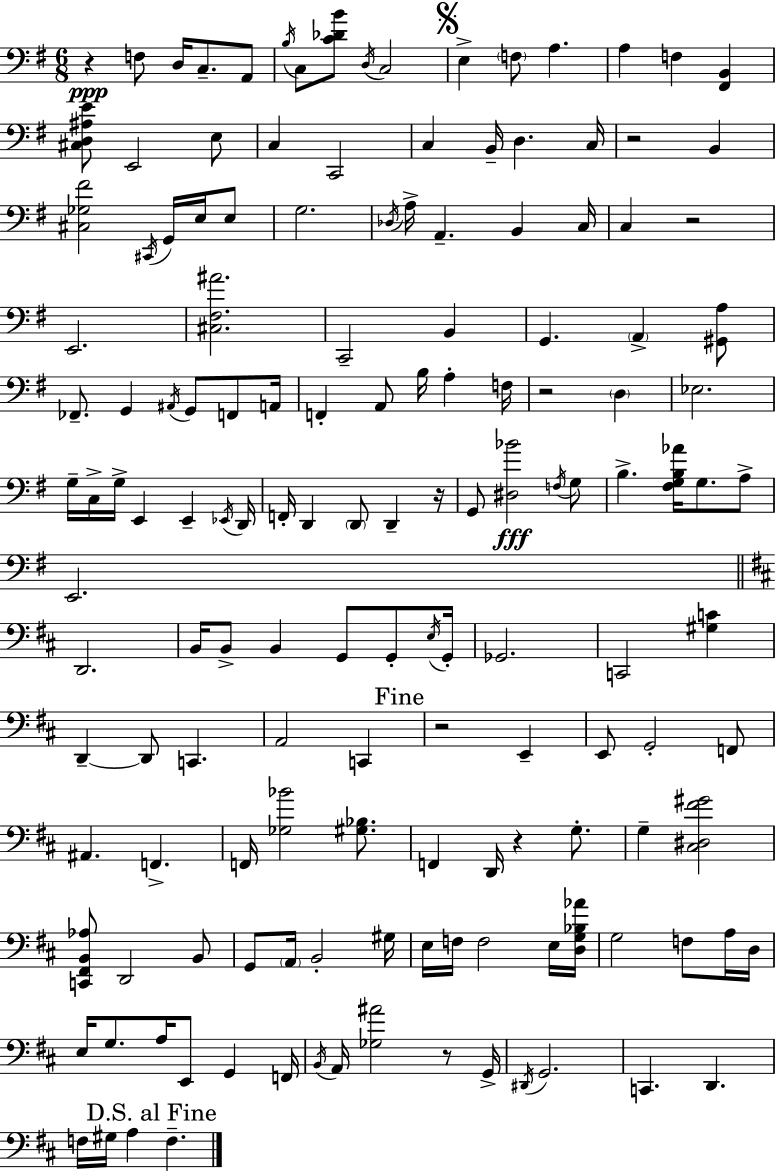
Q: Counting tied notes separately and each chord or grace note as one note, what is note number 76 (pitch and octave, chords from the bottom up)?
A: A3